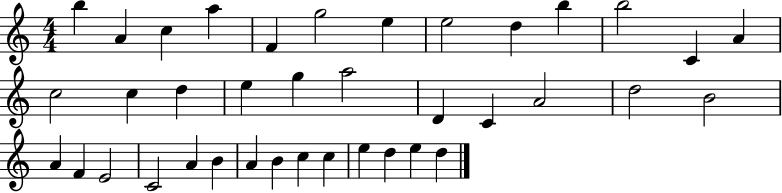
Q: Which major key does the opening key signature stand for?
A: C major